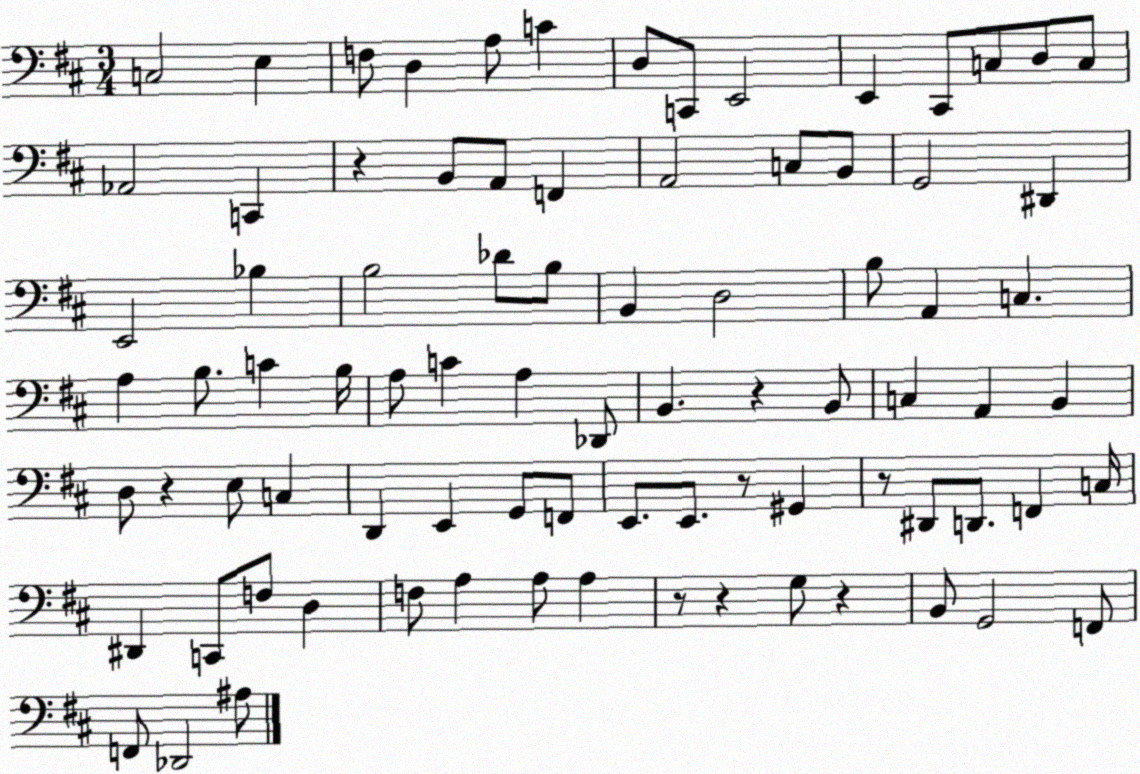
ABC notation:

X:1
T:
M:3/4
L:1/8
K:D clef=bass
=C,4 E,2 | =F, D,2 A, =C2 | D, =C,, E,,4 | E,,2 C,, =C, D, =C, |
_A,,4 =C,,2 | z2 B,, A,, =F,,2 | A,,4 =C, B,, | G,,4 ^D,,2 |
E,,4 _B,2 | B,4 _D B, | B,,2 D,4 | B, A,,2 =C,3 |
A,2 B,3/2 =C2 B,/2 | A, =C2 A,2 _D,, | B,,3 z2 B,, | =C,2 A,,2 B,,2 |
D, z2 E, =C,2 | D,,2 E,,2 G,, =F,, | E,,3/2 E,,3/2 z ^G,,2 | z ^D,, =D,,3/2 =F,,2 =C,/2 |
^D,,2 =C,, =F, =D,2 | =F, A,2 A, A,2 | z z2 G, z2 | B,, G,,4 =F,, |
=F,, _D,,4 ^A, |]